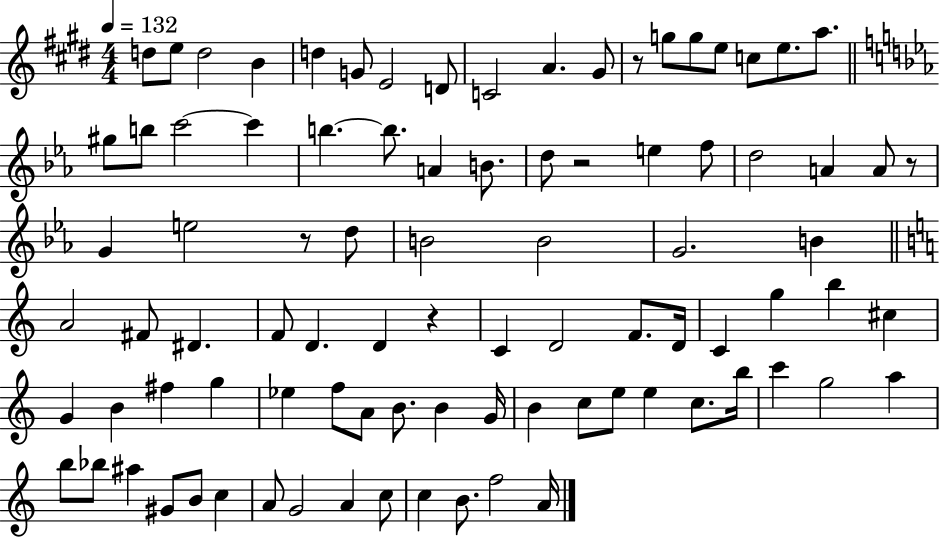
{
  \clef treble
  \numericTimeSignature
  \time 4/4
  \key e \major
  \tempo 4 = 132
  d''8 e''8 d''2 b'4 | d''4 g'8 e'2 d'8 | c'2 a'4. gis'8 | r8 g''8 g''8 e''8 c''8 e''8. a''8. | \break \bar "||" \break \key ees \major gis''8 b''8 c'''2~ c'''4 | b''4.~ b''8. a'4 b'8. | d''8 r2 e''4 f''8 | d''2 a'4 a'8 r8 | \break g'4 e''2 r8 d''8 | b'2 b'2 | g'2. b'4 | \bar "||" \break \key a \minor a'2 fis'8 dis'4. | f'8 d'4. d'4 r4 | c'4 d'2 f'8. d'16 | c'4 g''4 b''4 cis''4 | \break g'4 b'4 fis''4 g''4 | ees''4 f''8 a'8 b'8. b'4 g'16 | b'4 c''8 e''8 e''4 c''8. b''16 | c'''4 g''2 a''4 | \break b''8 bes''8 ais''4 gis'8 b'8 c''4 | a'8 g'2 a'4 c''8 | c''4 b'8. f''2 a'16 | \bar "|."
}